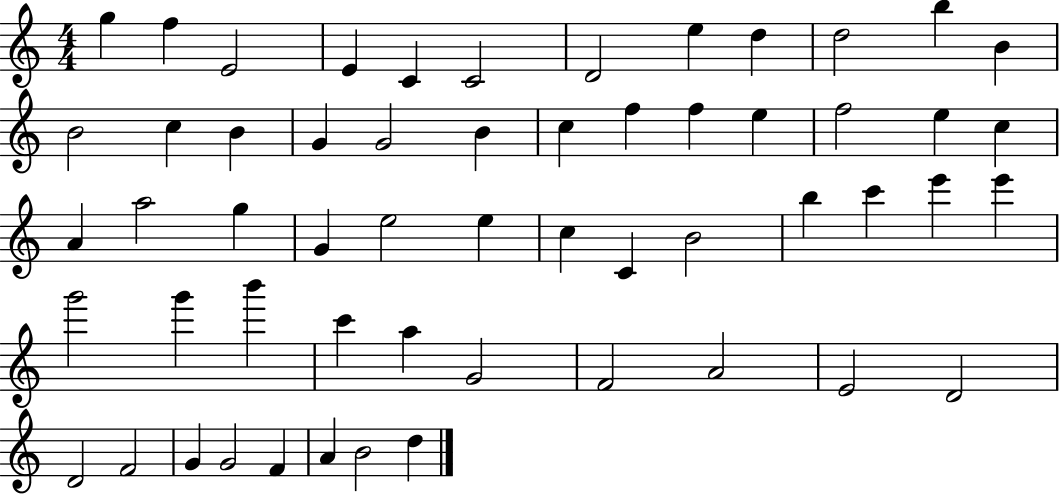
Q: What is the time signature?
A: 4/4